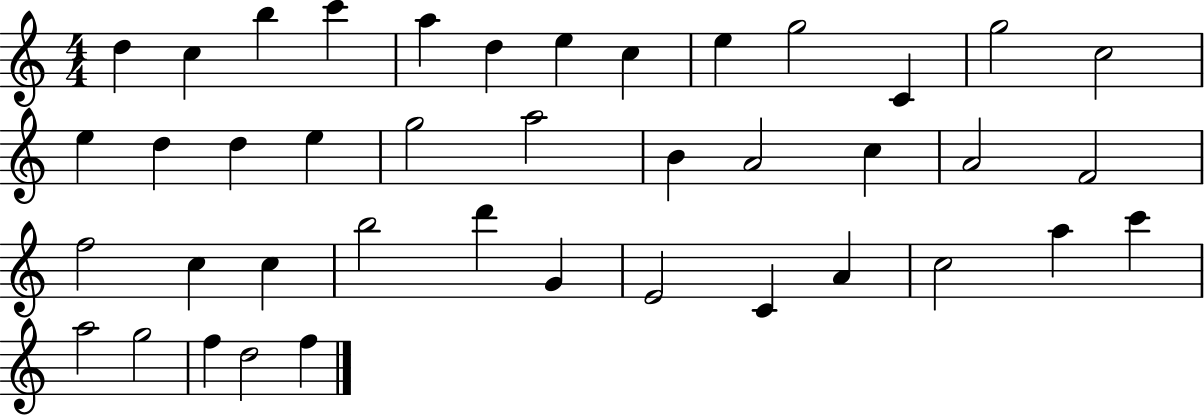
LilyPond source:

{
  \clef treble
  \numericTimeSignature
  \time 4/4
  \key c \major
  d''4 c''4 b''4 c'''4 | a''4 d''4 e''4 c''4 | e''4 g''2 c'4 | g''2 c''2 | \break e''4 d''4 d''4 e''4 | g''2 a''2 | b'4 a'2 c''4 | a'2 f'2 | \break f''2 c''4 c''4 | b''2 d'''4 g'4 | e'2 c'4 a'4 | c''2 a''4 c'''4 | \break a''2 g''2 | f''4 d''2 f''4 | \bar "|."
}